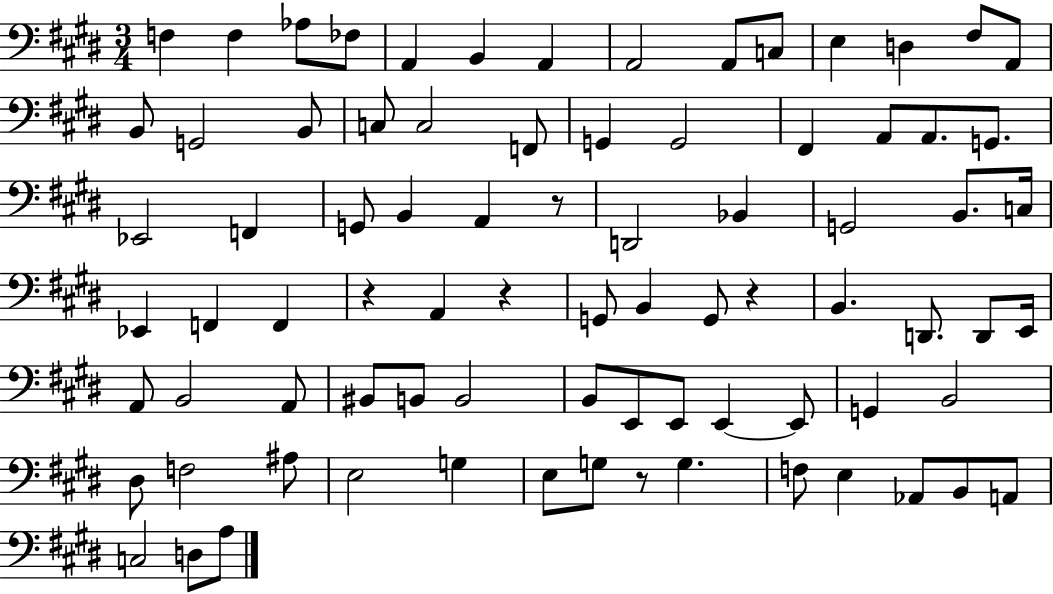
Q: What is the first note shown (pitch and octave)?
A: F3